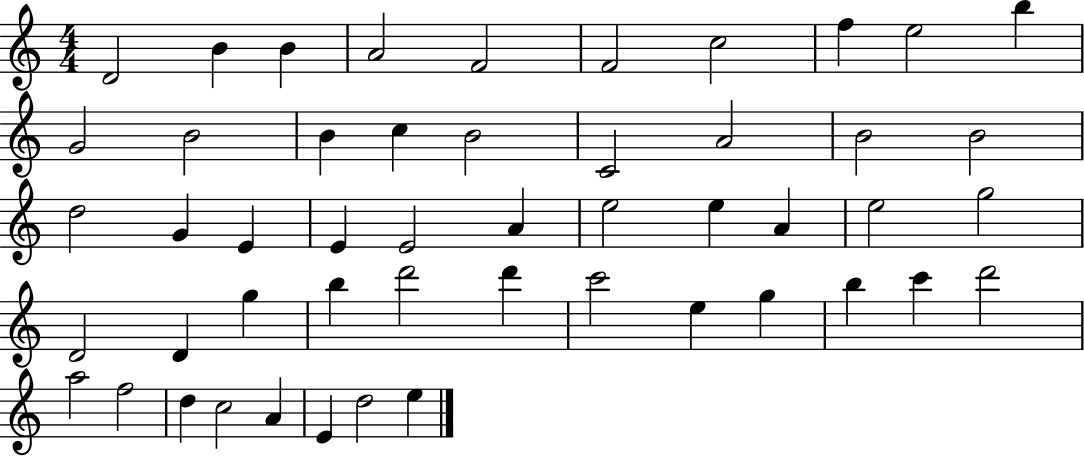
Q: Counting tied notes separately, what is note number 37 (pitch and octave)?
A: C6